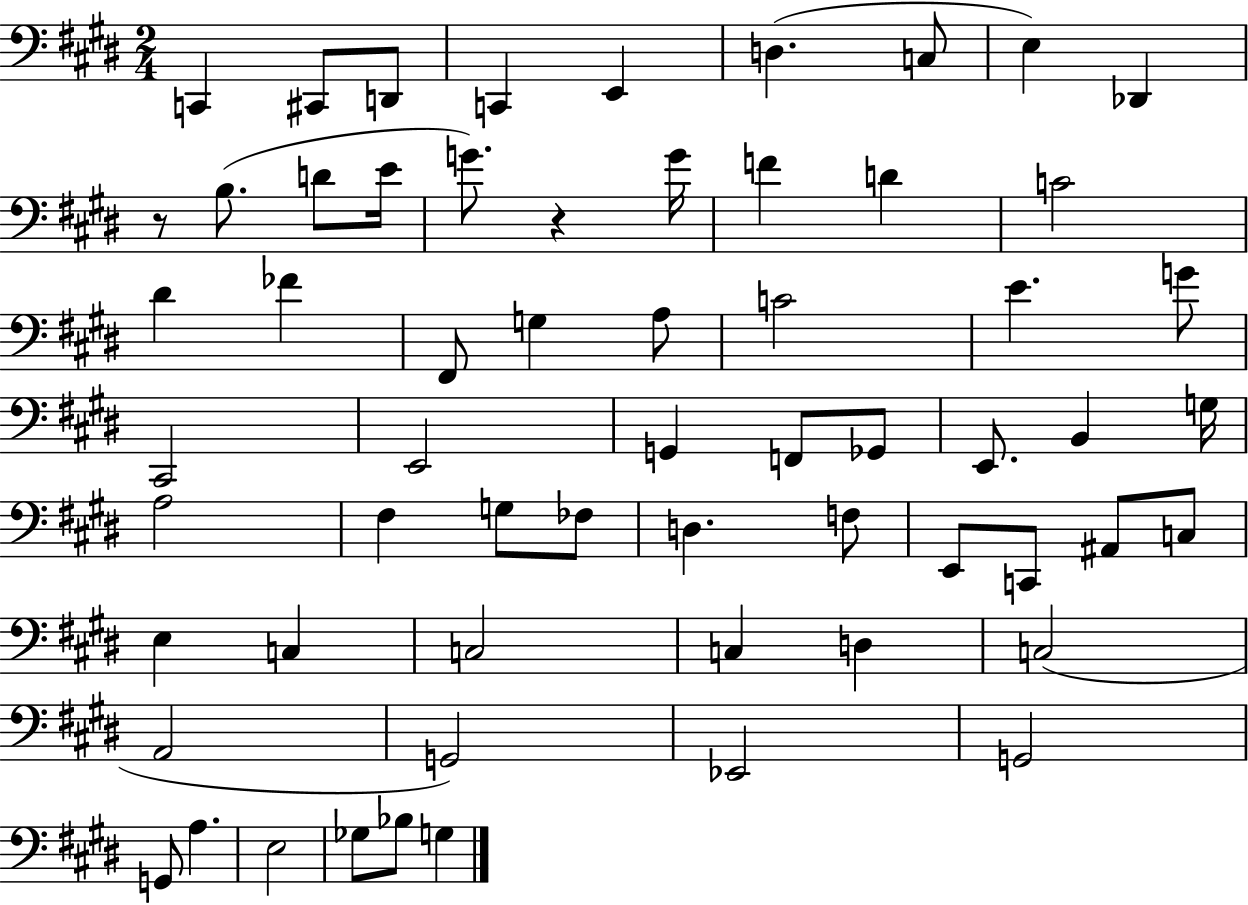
{
  \clef bass
  \numericTimeSignature
  \time 2/4
  \key e \major
  c,4 cis,8 d,8 | c,4 e,4 | d4.( c8 | e4) des,4 | \break r8 b8.( d'8 e'16 | g'8.) r4 g'16 | f'4 d'4 | c'2 | \break dis'4 fes'4 | fis,8 g4 a8 | c'2 | e'4. g'8 | \break cis,2 | e,2 | g,4 f,8 ges,8 | e,8. b,4 g16 | \break a2 | fis4 g8 fes8 | d4. f8 | e,8 c,8 ais,8 c8 | \break e4 c4 | c2 | c4 d4 | c2( | \break a,2 | g,2) | ees,2 | g,2 | \break g,8 a4. | e2 | ges8 bes8 g4 | \bar "|."
}